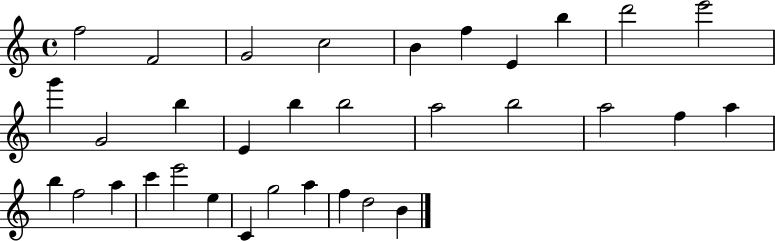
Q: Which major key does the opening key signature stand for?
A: C major